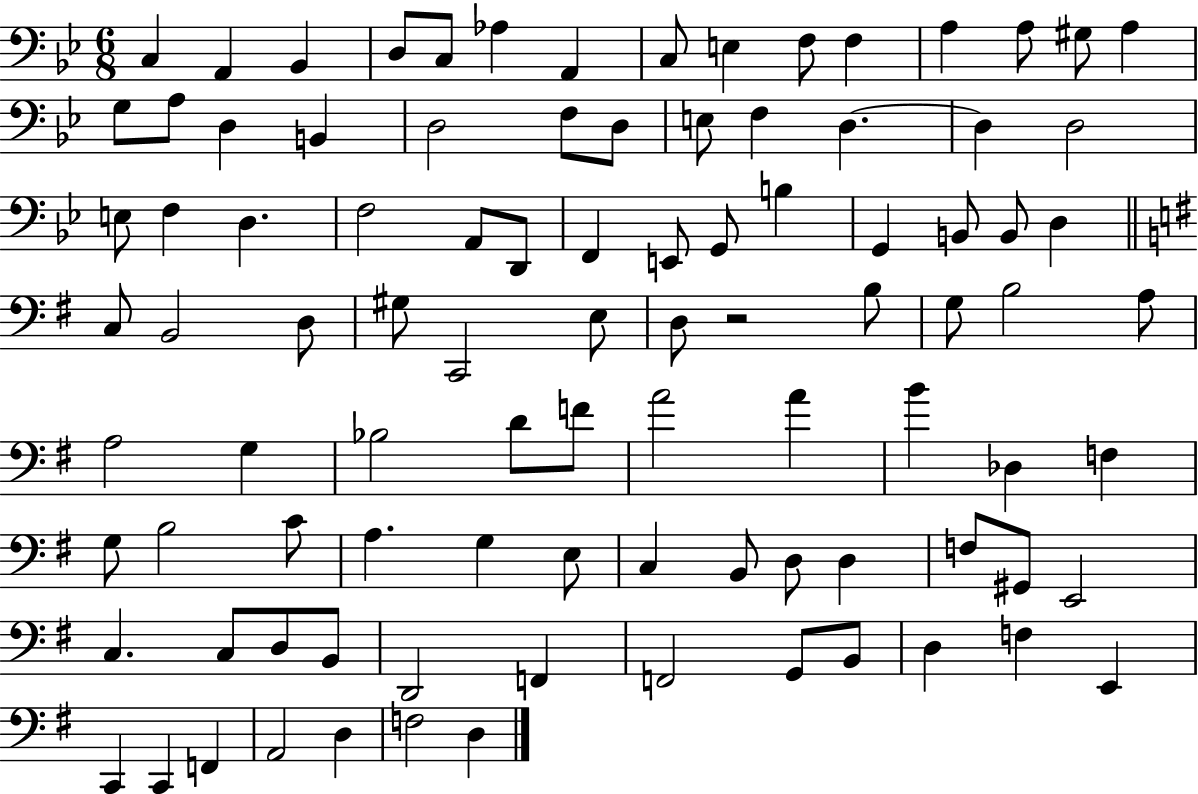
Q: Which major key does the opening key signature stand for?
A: Bb major